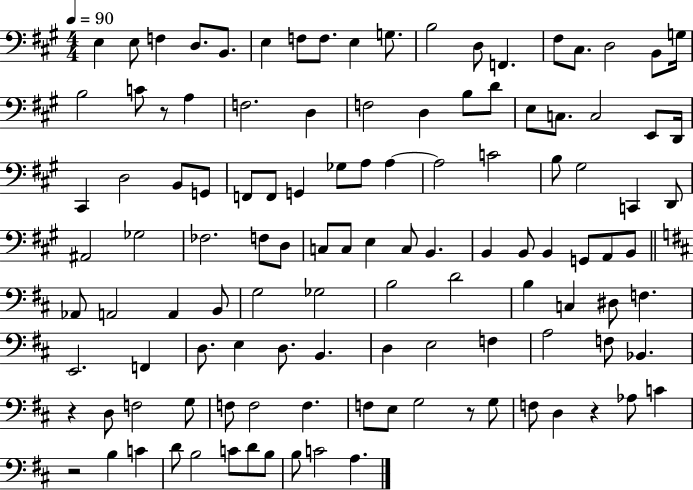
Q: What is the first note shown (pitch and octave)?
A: E3